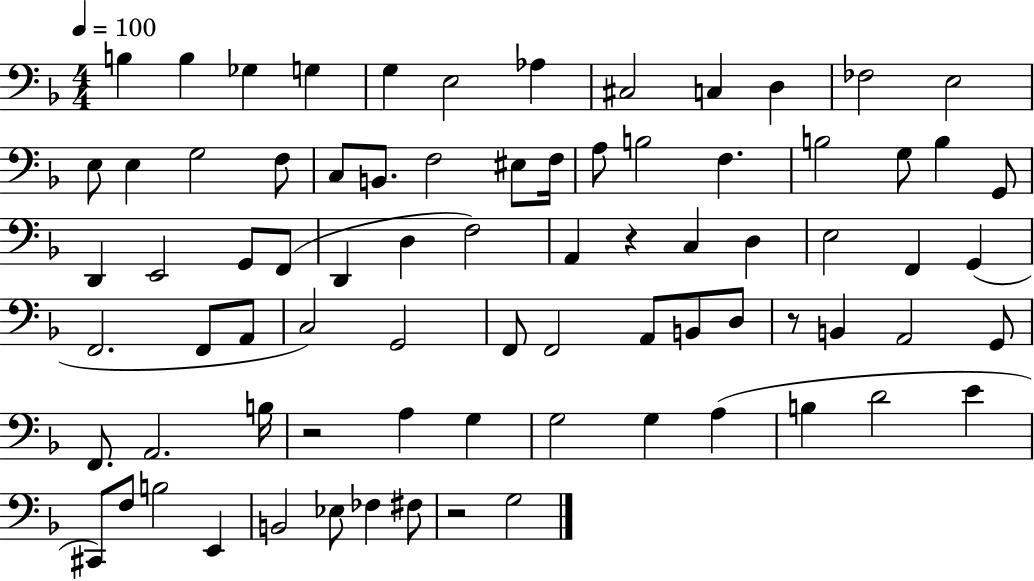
{
  \clef bass
  \numericTimeSignature
  \time 4/4
  \key f \major
  \tempo 4 = 100
  b4 b4 ges4 g4 | g4 e2 aes4 | cis2 c4 d4 | fes2 e2 | \break e8 e4 g2 f8 | c8 b,8. f2 eis8 f16 | a8 b2 f4. | b2 g8 b4 g,8 | \break d,4 e,2 g,8 f,8( | d,4 d4 f2) | a,4 r4 c4 d4 | e2 f,4 g,4( | \break f,2. f,8 a,8 | c2) g,2 | f,8 f,2 a,8 b,8 d8 | r8 b,4 a,2 g,8 | \break f,8. a,2. b16 | r2 a4 g4 | g2 g4 a4( | b4 d'2 e'4 | \break cis,8) f8 b2 e,4 | b,2 ees8 fes4 fis8 | r2 g2 | \bar "|."
}